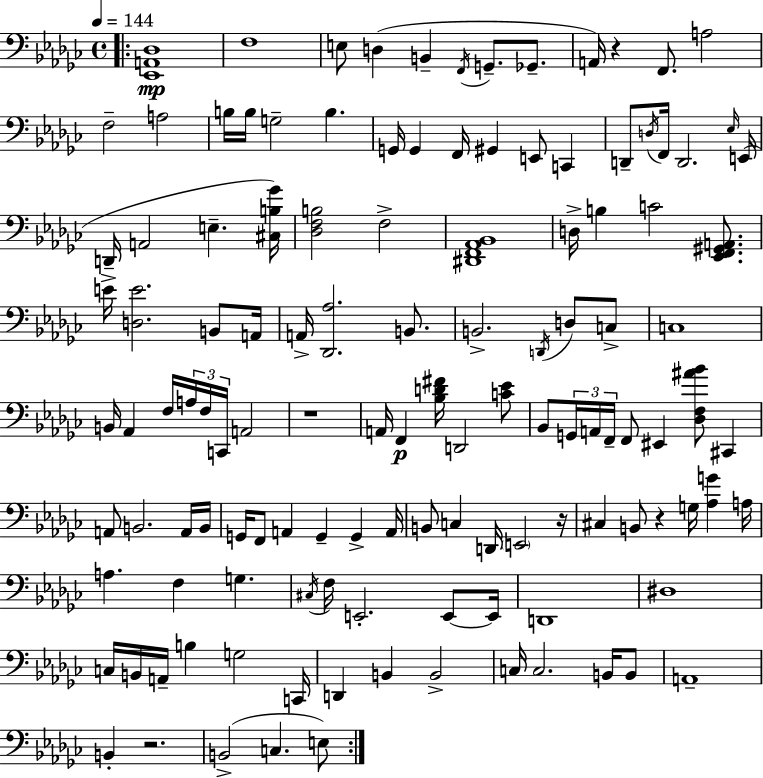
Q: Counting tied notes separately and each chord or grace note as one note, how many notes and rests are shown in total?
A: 124